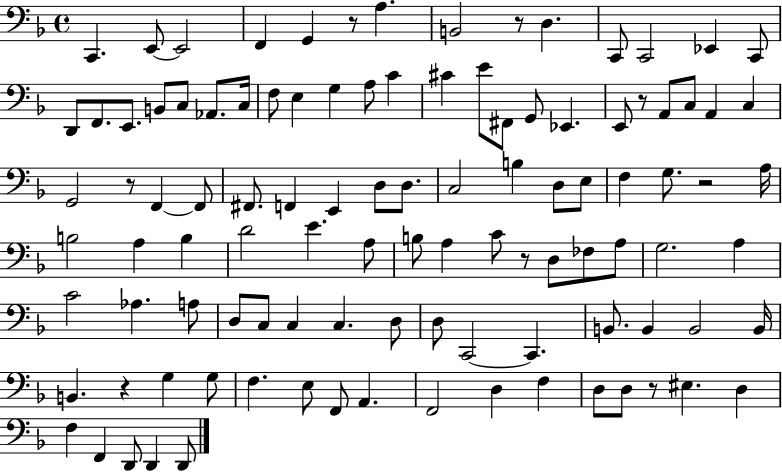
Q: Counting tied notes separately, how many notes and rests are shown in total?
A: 105